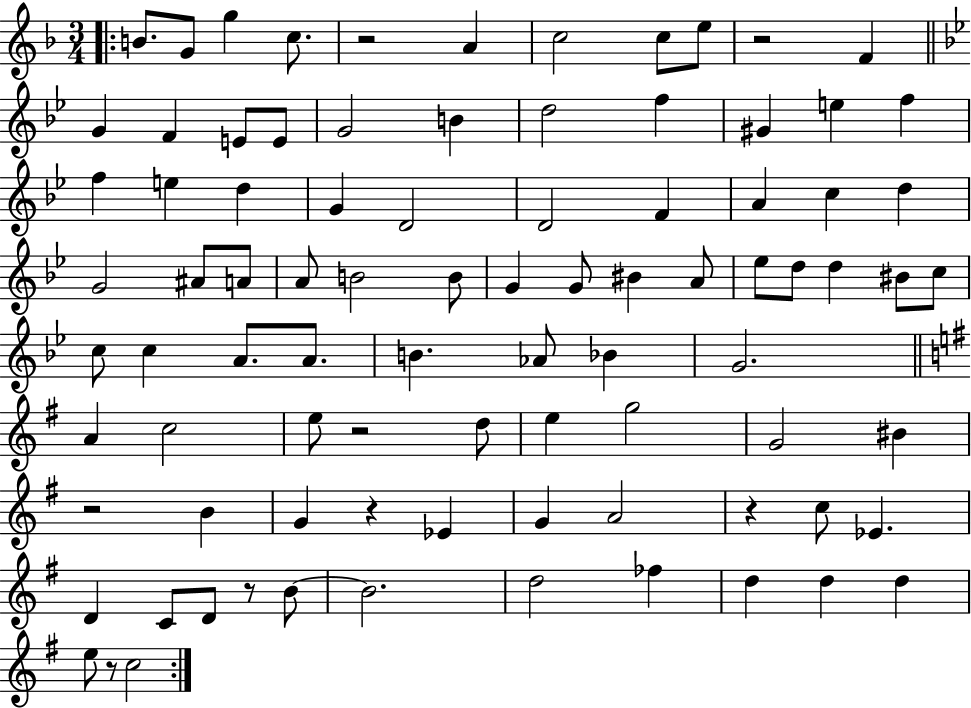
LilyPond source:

{
  \clef treble
  \numericTimeSignature
  \time 3/4
  \key f \major
  \repeat volta 2 { \bar ".|:" b'8. g'8 g''4 c''8. | r2 a'4 | c''2 c''8 e''8 | r2 f'4 | \break \bar "||" \break \key bes \major g'4 f'4 e'8 e'8 | g'2 b'4 | d''2 f''4 | gis'4 e''4 f''4 | \break f''4 e''4 d''4 | g'4 d'2 | d'2 f'4 | a'4 c''4 d''4 | \break g'2 ais'8 a'8 | a'8 b'2 b'8 | g'4 g'8 bis'4 a'8 | ees''8 d''8 d''4 bis'8 c''8 | \break c''8 c''4 a'8. a'8. | b'4. aes'8 bes'4 | g'2. | \bar "||" \break \key e \minor a'4 c''2 | e''8 r2 d''8 | e''4 g''2 | g'2 bis'4 | \break r2 b'4 | g'4 r4 ees'4 | g'4 a'2 | r4 c''8 ees'4. | \break d'4 c'8 d'8 r8 b'8~ | b'2. | d''2 fes''4 | d''4 d''4 d''4 | \break e''8 r8 c''2 | }
}